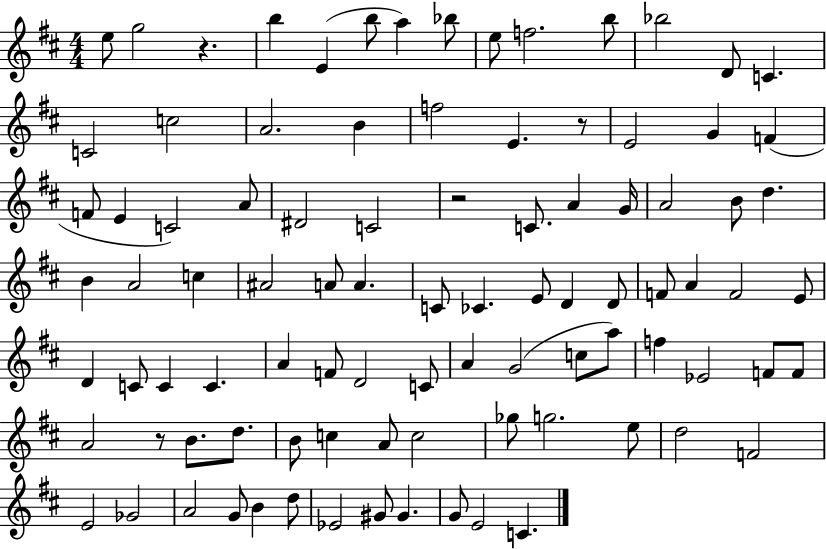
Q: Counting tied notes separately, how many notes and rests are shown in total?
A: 93